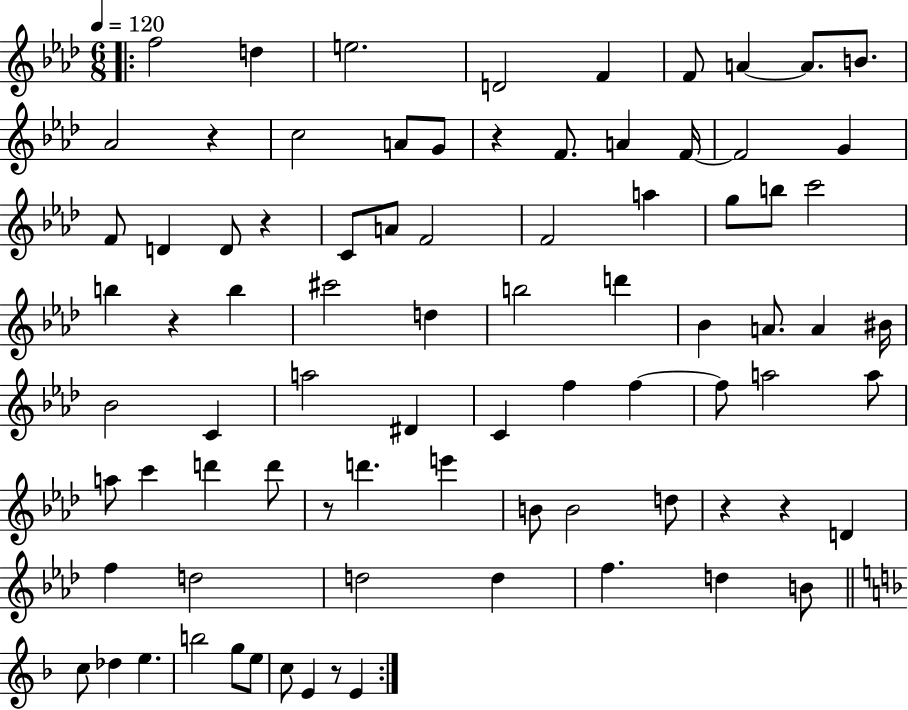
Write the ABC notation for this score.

X:1
T:
M:6/8
L:1/8
Q:1/4=120
K:Ab
|: f4 =d2 | =e6 | =D4 F2 | F =A2- =A3/2 =B3/2 |
A4 z2 | c4 =A G | z2 F3/2 =A2 F/2- | F4 G2 |
F =D2 =D z2 | C =A F4 | F4 =a2 | g =b c'4 |
=b2 z2 =b2 | ^c'4 =d2 | =b4 =d'2 | B2 =A3/2 =A2 ^B/2 |
B4 C2 | =a4 ^D2 | C2 f2 f2- | f =a4 =a |
=a c'2 =d'2 =d' | z =d'3 =e'2 | =B =B4 =d | z2 z2 =D2 |
f2 =d4 | =d4 =d2 | f3 =d2 =B ||
K:Dm
c _d2 e3 | =b4 g e | c E2 z E2 :|